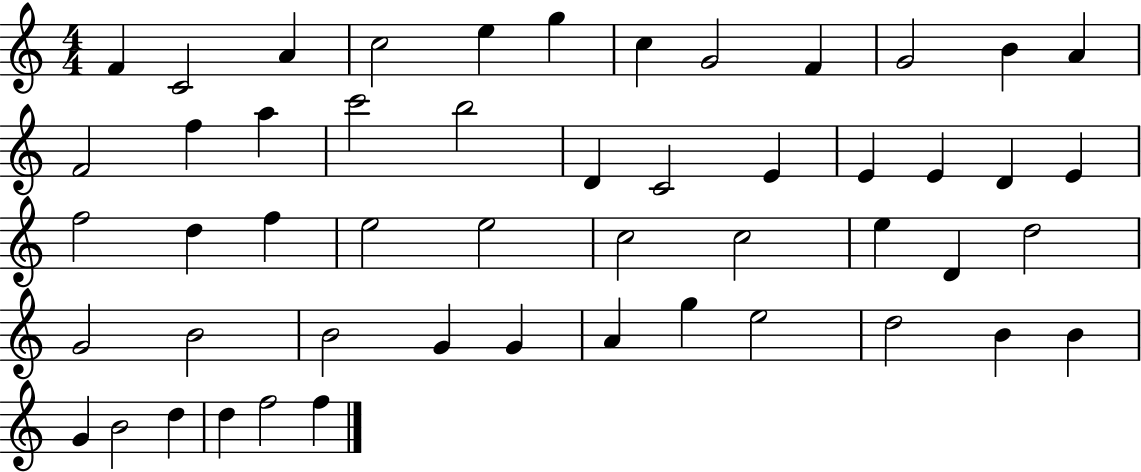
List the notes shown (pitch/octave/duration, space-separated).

F4/q C4/h A4/q C5/h E5/q G5/q C5/q G4/h F4/q G4/h B4/q A4/q F4/h F5/q A5/q C6/h B5/h D4/q C4/h E4/q E4/q E4/q D4/q E4/q F5/h D5/q F5/q E5/h E5/h C5/h C5/h E5/q D4/q D5/h G4/h B4/h B4/h G4/q G4/q A4/q G5/q E5/h D5/h B4/q B4/q G4/q B4/h D5/q D5/q F5/h F5/q